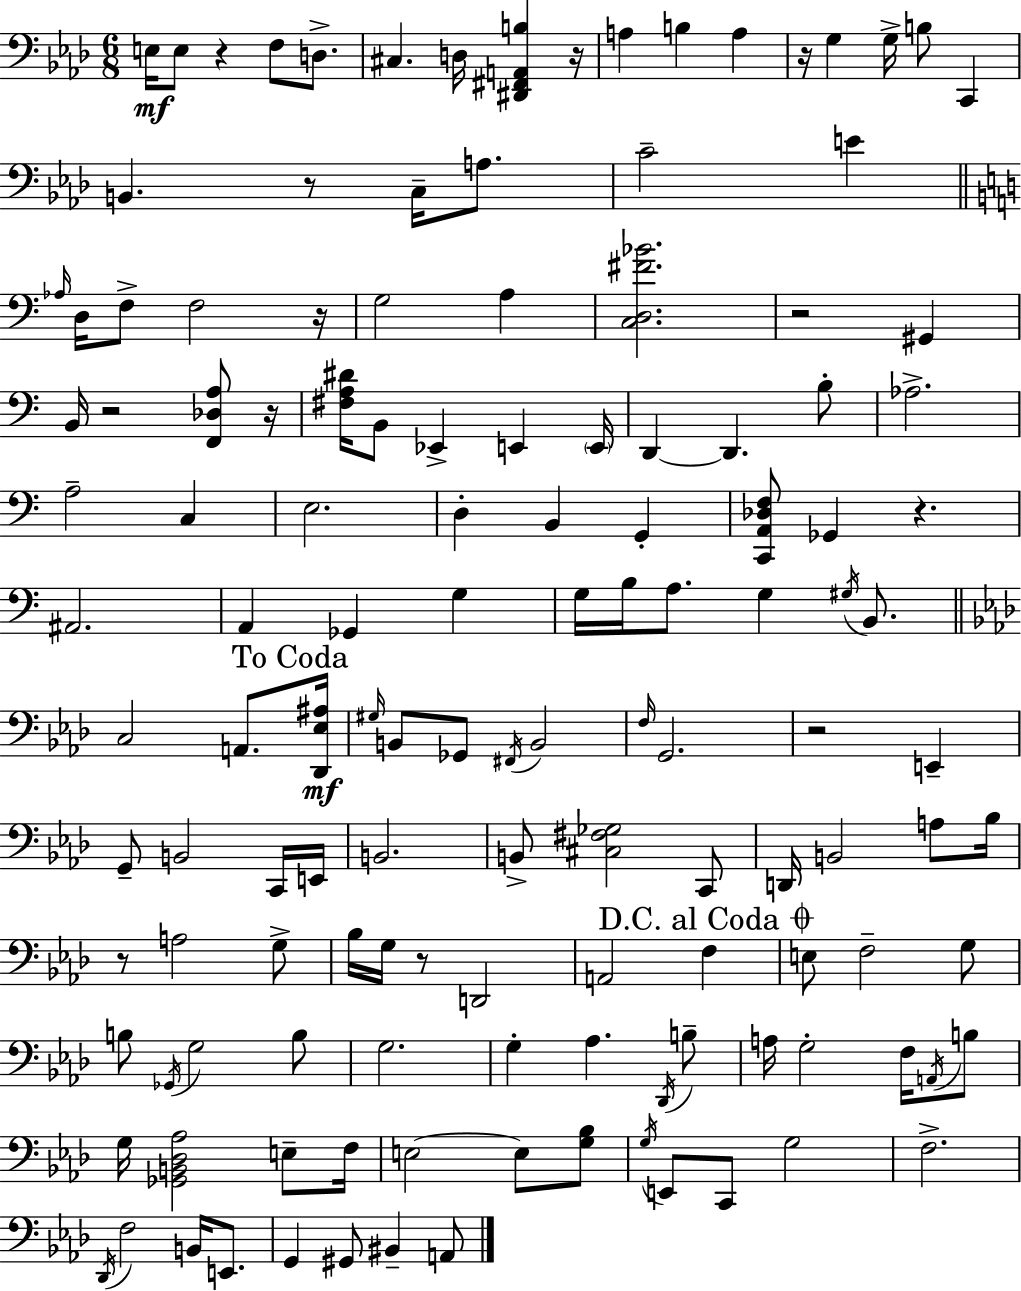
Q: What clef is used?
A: bass